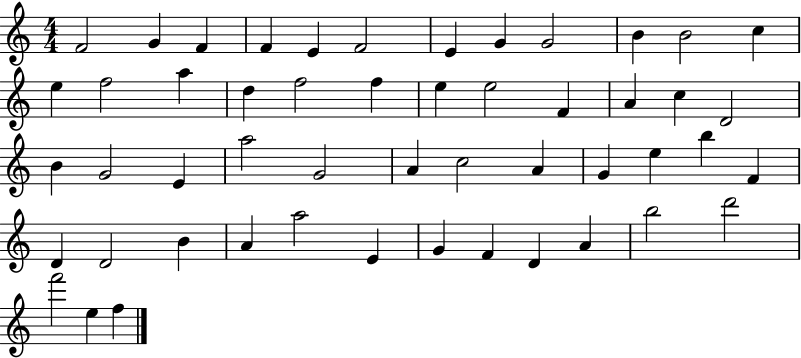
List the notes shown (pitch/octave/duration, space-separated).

F4/h G4/q F4/q F4/q E4/q F4/h E4/q G4/q G4/h B4/q B4/h C5/q E5/q F5/h A5/q D5/q F5/h F5/q E5/q E5/h F4/q A4/q C5/q D4/h B4/q G4/h E4/q A5/h G4/h A4/q C5/h A4/q G4/q E5/q B5/q F4/q D4/q D4/h B4/q A4/q A5/h E4/q G4/q F4/q D4/q A4/q B5/h D6/h F6/h E5/q F5/q